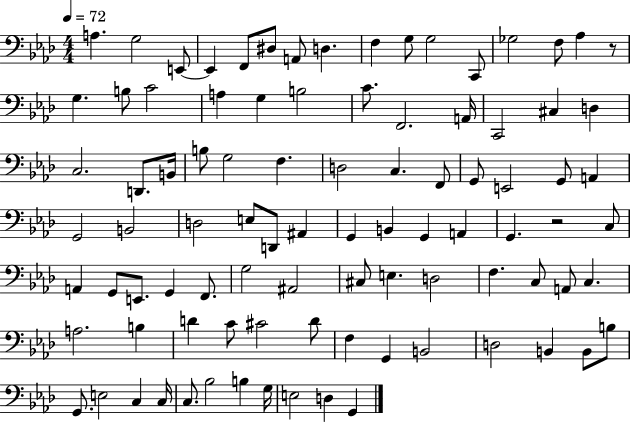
{
  \clef bass
  \numericTimeSignature
  \time 4/4
  \key aes \major
  \tempo 4 = 72
  a4. g2 e,8~ | e,4 f,8 dis8 a,8 d4. | f4 g8 g2 c,8 | ges2 f8 aes4 r8 | \break g4. b8 c'2 | a4 g4 b2 | c'8. f,2. a,16 | c,2 cis4 d4 | \break c2. d,8. b,16 | b8 g2 f4. | d2 c4. f,8 | g,8 e,2 g,8 a,4 | \break g,2 b,2 | d2 e8 d,8 ais,4 | g,4 b,4 g,4 a,4 | g,4. r2 c8 | \break a,4 g,8 e,8. g,4 f,8. | g2 ais,2 | cis8 e4. d2 | f4. c8 a,8 c4. | \break a2. b4 | d'4 c'8 cis'2 d'8 | f4 g,4 b,2 | d2 b,4 b,8 b8 | \break g,8. e2 c4 c16 | c8. bes2 b4 g16 | e2 d4 g,4 | \bar "|."
}